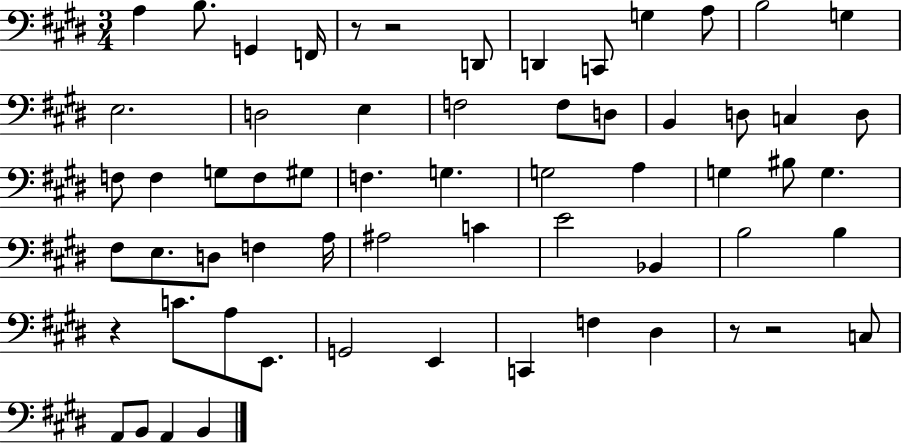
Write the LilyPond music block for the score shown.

{
  \clef bass
  \numericTimeSignature
  \time 3/4
  \key e \major
  a4 b8. g,4 f,16 | r8 r2 d,8 | d,4 c,8 g4 a8 | b2 g4 | \break e2. | d2 e4 | f2 f8 d8 | b,4 d8 c4 d8 | \break f8 f4 g8 f8 gis8 | f4. g4. | g2 a4 | g4 bis8 g4. | \break fis8 e8. d8 f4 a16 | ais2 c'4 | e'2 bes,4 | b2 b4 | \break r4 c'8. a8 e,8. | g,2 e,4 | c,4 f4 dis4 | r8 r2 c8 | \break a,8 b,8 a,4 b,4 | \bar "|."
}